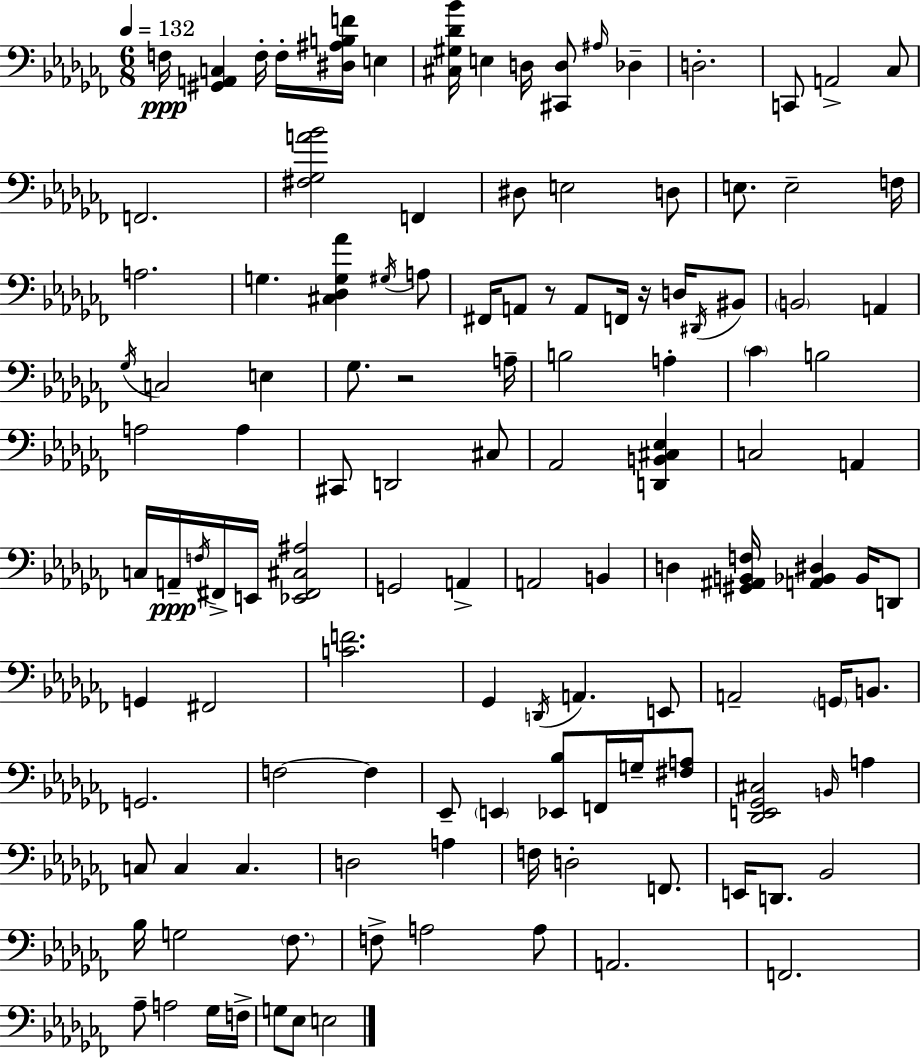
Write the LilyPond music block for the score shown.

{
  \clef bass
  \numericTimeSignature
  \time 6/8
  \key aes \minor
  \tempo 4 = 132
  f16\ppp <gis, a, c>4 f16-. f16-. <dis ais b f'>16 e4 | <cis gis des' bes'>16 e4 d16 <cis, d>8 \grace { ais16 } des4-- | d2.-. | c,8 a,2-> ces8 | \break f,2. | <fis ges a' bes'>2 f,4 | dis8 e2 d8 | e8. e2-- f16 | \break a2. | g4. <cis des g aes'>4 \acciaccatura { gis16 } a8 | fis,16 a,8 r8 a,8 f,16 r16 d16 \acciaccatura { dis,16 } bis,8 | \parenthesize b,2 a,4 | \break \acciaccatura { ges16 } c2 e4 | ges8. r2 a16-- | b2 a4-. | \parenthesize ces'4 b2 | \break a2 a4 | cis,8 d,2 cis8 | aes,2 <d, b, cis ees>4 | c2 a,4 | \break c16 a,16--\ppp \acciaccatura { f16 } fis,16-> e,16 <ees, fis, cis ais>2 | g,2 a,4-> | a,2 b,4 | d4 <gis, ais, b, f>16 <a, bes, dis>4 bes,16 d,8 | \break g,4 fis,2 | <c' f'>2. | ges,4 \acciaccatura { d,16 } a,4. e,8 | a,2-- \parenthesize g,16 b,8. | \break g,2. | f2~ f4 | ees,8-- \parenthesize e,4 <ees, bes>8 f,16 g16-- <fis a>8 | <des, e, ges, cis>2 \grace { b,16 } a4 | \break c8 c4 c4. | d2 a4 | f16 d2-. f,8. | e,16 d,8. bes,2 | \break bes16 g2 \parenthesize fes8. | f8-> a2 a8 | a,2. | f,2. | \break aes8-- a2 ges16 f16-> | g8 ees8 e2 | \bar "|."
}